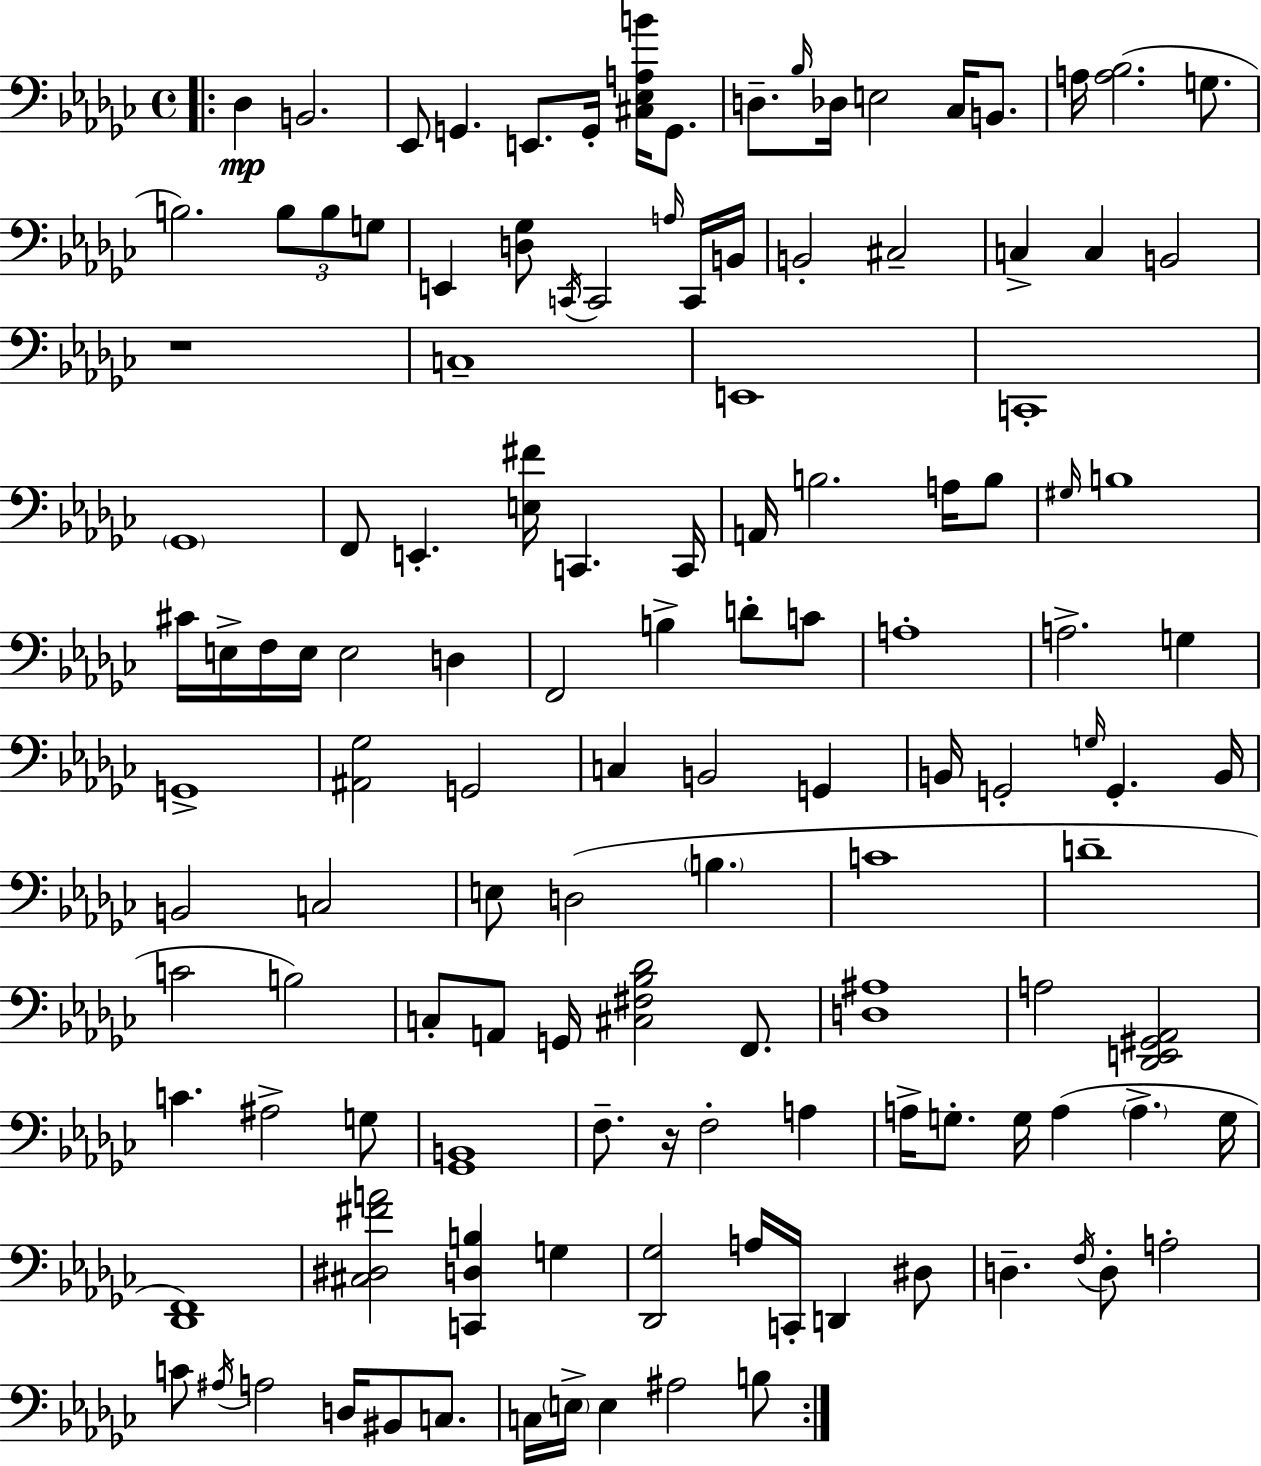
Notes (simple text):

Db3/q B2/h. Eb2/e G2/q. E2/e. G2/s [C#3,Eb3,A3,B4]/s G2/e. D3/e. {Bb3/s} Db3/s E3/h Cb3/s B2/e. A3/s [A3,Bb3]/h. G3/e. B3/h. 3(B3/e B3/e G3/e) E2/q [D3,Gb3]/e {C2/s} C2/h {A3/s} C2/s B2/s B2/h C#3/h C3/q C3/q B2/h R/w C3/w E2/w C2/w Gb2/w F2/e E2/q. [E3,F#4]/s C2/q. C2/s A2/s B3/h. A3/s B3/e {G#3/s} B3/w C#4/s E3/s F3/s E3/s E3/h D3/q F2/h B3/q D4/e C4/e A3/w A3/h. G3/q G2/w [A#2,Gb3]/h G2/h C3/q B2/h G2/q B2/s G2/h {G3/s} G2/q. B2/s B2/h C3/h E3/e D3/h B3/q. C4/w D4/w C4/h B3/h C3/e A2/e G2/s [C#3,F#3,Bb3,Db4]/h F2/e. [D3,A#3]/w A3/h [Db2,E2,G#2,Ab2]/h C4/q. A#3/h G3/e [Gb2,B2]/w F3/e. R/s F3/h A3/q A3/s G3/e. G3/s A3/q A3/q. G3/s [Db2,F2]/w [C#3,D#3,F#4,A4]/h [C2,D3,B3]/q G3/q [Db2,Gb3]/h A3/s C2/s D2/q D#3/e D3/q. {F3/s} D3/e A3/h C4/e {A#3/s} A3/h D3/s B#2/e C3/e. C3/s E3/s E3/q A#3/h B3/e